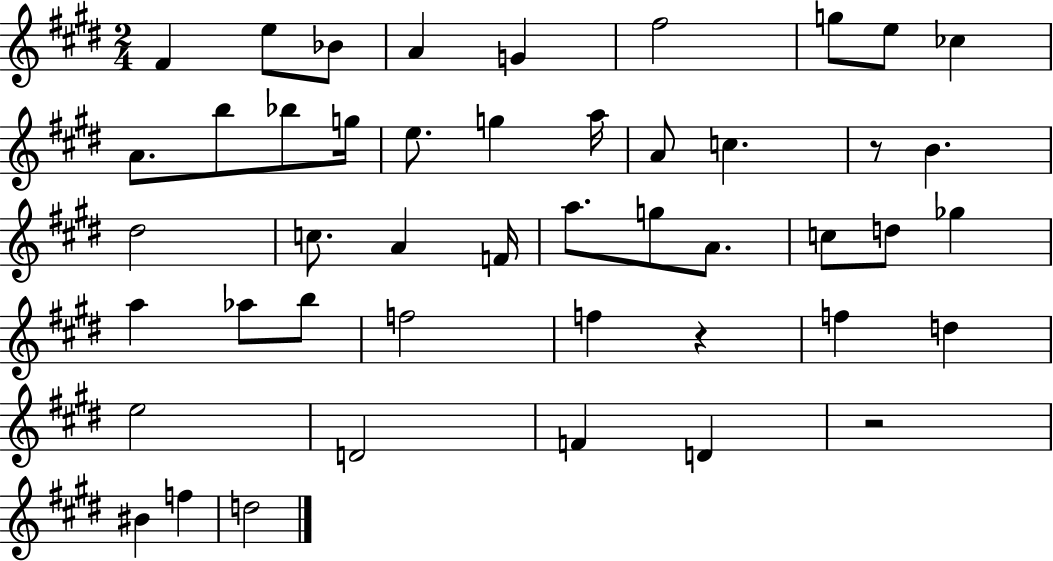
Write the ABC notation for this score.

X:1
T:
M:2/4
L:1/8
K:E
F2 e _B | A2 =G2 | f4 | =g e _c2 |
A3/2 b _b =g/2 | e3/2 =g2 a/2 | A =c3 | z B3 |
d4 | =c3/2 A2 =F/2 | a3/2 =g A3/2 | =c =d _g2 |
a2 _a b | =f4 | =f2 z2 | =f2 =d2 |
e4 | =D4 | =F2 =D2 | z4 |
^B2 =f2 | =d4 |]